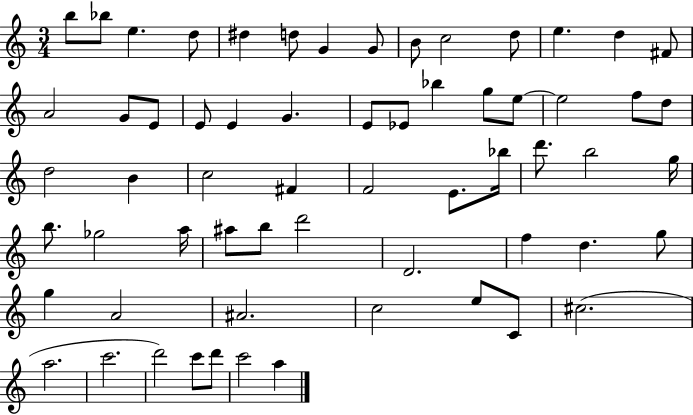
{
  \clef treble
  \numericTimeSignature
  \time 3/4
  \key c \major
  b''8 bes''8 e''4. d''8 | dis''4 d''8 g'4 g'8 | b'8 c''2 d''8 | e''4. d''4 fis'8 | \break a'2 g'8 e'8 | e'8 e'4 g'4. | e'8 ees'8 bes''4 g''8 e''8~ | e''2 f''8 d''8 | \break d''2 b'4 | c''2 fis'4 | f'2 e'8. bes''16 | d'''8. b''2 g''16 | \break b''8. ges''2 a''16 | ais''8 b''8 d'''2 | d'2. | f''4 d''4. g''8 | \break g''4 a'2 | ais'2. | c''2 e''8 c'8 | cis''2.( | \break a''2. | c'''2. | d'''2) c'''8 d'''8 | c'''2 a''4 | \break \bar "|."
}